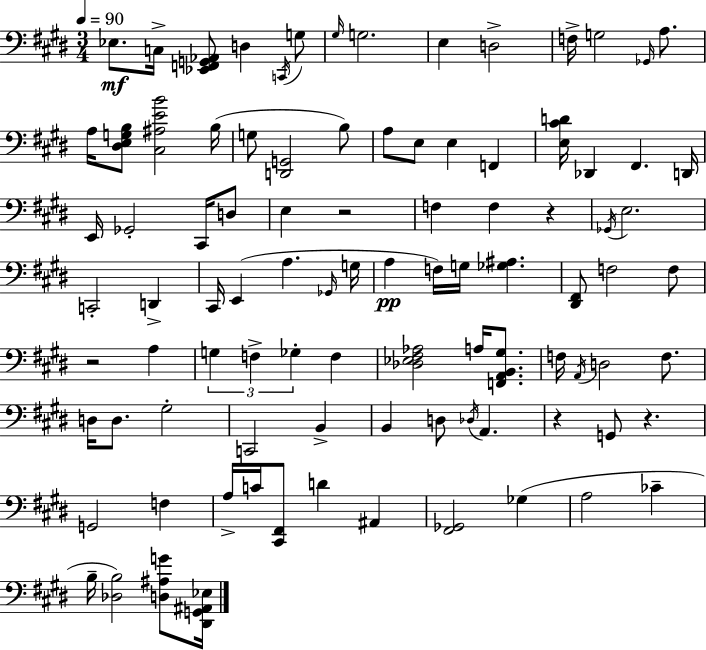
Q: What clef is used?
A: bass